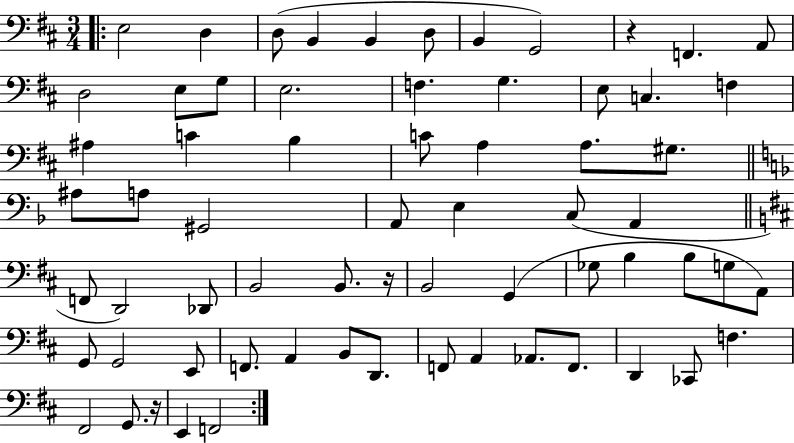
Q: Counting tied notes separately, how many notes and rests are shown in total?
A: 66